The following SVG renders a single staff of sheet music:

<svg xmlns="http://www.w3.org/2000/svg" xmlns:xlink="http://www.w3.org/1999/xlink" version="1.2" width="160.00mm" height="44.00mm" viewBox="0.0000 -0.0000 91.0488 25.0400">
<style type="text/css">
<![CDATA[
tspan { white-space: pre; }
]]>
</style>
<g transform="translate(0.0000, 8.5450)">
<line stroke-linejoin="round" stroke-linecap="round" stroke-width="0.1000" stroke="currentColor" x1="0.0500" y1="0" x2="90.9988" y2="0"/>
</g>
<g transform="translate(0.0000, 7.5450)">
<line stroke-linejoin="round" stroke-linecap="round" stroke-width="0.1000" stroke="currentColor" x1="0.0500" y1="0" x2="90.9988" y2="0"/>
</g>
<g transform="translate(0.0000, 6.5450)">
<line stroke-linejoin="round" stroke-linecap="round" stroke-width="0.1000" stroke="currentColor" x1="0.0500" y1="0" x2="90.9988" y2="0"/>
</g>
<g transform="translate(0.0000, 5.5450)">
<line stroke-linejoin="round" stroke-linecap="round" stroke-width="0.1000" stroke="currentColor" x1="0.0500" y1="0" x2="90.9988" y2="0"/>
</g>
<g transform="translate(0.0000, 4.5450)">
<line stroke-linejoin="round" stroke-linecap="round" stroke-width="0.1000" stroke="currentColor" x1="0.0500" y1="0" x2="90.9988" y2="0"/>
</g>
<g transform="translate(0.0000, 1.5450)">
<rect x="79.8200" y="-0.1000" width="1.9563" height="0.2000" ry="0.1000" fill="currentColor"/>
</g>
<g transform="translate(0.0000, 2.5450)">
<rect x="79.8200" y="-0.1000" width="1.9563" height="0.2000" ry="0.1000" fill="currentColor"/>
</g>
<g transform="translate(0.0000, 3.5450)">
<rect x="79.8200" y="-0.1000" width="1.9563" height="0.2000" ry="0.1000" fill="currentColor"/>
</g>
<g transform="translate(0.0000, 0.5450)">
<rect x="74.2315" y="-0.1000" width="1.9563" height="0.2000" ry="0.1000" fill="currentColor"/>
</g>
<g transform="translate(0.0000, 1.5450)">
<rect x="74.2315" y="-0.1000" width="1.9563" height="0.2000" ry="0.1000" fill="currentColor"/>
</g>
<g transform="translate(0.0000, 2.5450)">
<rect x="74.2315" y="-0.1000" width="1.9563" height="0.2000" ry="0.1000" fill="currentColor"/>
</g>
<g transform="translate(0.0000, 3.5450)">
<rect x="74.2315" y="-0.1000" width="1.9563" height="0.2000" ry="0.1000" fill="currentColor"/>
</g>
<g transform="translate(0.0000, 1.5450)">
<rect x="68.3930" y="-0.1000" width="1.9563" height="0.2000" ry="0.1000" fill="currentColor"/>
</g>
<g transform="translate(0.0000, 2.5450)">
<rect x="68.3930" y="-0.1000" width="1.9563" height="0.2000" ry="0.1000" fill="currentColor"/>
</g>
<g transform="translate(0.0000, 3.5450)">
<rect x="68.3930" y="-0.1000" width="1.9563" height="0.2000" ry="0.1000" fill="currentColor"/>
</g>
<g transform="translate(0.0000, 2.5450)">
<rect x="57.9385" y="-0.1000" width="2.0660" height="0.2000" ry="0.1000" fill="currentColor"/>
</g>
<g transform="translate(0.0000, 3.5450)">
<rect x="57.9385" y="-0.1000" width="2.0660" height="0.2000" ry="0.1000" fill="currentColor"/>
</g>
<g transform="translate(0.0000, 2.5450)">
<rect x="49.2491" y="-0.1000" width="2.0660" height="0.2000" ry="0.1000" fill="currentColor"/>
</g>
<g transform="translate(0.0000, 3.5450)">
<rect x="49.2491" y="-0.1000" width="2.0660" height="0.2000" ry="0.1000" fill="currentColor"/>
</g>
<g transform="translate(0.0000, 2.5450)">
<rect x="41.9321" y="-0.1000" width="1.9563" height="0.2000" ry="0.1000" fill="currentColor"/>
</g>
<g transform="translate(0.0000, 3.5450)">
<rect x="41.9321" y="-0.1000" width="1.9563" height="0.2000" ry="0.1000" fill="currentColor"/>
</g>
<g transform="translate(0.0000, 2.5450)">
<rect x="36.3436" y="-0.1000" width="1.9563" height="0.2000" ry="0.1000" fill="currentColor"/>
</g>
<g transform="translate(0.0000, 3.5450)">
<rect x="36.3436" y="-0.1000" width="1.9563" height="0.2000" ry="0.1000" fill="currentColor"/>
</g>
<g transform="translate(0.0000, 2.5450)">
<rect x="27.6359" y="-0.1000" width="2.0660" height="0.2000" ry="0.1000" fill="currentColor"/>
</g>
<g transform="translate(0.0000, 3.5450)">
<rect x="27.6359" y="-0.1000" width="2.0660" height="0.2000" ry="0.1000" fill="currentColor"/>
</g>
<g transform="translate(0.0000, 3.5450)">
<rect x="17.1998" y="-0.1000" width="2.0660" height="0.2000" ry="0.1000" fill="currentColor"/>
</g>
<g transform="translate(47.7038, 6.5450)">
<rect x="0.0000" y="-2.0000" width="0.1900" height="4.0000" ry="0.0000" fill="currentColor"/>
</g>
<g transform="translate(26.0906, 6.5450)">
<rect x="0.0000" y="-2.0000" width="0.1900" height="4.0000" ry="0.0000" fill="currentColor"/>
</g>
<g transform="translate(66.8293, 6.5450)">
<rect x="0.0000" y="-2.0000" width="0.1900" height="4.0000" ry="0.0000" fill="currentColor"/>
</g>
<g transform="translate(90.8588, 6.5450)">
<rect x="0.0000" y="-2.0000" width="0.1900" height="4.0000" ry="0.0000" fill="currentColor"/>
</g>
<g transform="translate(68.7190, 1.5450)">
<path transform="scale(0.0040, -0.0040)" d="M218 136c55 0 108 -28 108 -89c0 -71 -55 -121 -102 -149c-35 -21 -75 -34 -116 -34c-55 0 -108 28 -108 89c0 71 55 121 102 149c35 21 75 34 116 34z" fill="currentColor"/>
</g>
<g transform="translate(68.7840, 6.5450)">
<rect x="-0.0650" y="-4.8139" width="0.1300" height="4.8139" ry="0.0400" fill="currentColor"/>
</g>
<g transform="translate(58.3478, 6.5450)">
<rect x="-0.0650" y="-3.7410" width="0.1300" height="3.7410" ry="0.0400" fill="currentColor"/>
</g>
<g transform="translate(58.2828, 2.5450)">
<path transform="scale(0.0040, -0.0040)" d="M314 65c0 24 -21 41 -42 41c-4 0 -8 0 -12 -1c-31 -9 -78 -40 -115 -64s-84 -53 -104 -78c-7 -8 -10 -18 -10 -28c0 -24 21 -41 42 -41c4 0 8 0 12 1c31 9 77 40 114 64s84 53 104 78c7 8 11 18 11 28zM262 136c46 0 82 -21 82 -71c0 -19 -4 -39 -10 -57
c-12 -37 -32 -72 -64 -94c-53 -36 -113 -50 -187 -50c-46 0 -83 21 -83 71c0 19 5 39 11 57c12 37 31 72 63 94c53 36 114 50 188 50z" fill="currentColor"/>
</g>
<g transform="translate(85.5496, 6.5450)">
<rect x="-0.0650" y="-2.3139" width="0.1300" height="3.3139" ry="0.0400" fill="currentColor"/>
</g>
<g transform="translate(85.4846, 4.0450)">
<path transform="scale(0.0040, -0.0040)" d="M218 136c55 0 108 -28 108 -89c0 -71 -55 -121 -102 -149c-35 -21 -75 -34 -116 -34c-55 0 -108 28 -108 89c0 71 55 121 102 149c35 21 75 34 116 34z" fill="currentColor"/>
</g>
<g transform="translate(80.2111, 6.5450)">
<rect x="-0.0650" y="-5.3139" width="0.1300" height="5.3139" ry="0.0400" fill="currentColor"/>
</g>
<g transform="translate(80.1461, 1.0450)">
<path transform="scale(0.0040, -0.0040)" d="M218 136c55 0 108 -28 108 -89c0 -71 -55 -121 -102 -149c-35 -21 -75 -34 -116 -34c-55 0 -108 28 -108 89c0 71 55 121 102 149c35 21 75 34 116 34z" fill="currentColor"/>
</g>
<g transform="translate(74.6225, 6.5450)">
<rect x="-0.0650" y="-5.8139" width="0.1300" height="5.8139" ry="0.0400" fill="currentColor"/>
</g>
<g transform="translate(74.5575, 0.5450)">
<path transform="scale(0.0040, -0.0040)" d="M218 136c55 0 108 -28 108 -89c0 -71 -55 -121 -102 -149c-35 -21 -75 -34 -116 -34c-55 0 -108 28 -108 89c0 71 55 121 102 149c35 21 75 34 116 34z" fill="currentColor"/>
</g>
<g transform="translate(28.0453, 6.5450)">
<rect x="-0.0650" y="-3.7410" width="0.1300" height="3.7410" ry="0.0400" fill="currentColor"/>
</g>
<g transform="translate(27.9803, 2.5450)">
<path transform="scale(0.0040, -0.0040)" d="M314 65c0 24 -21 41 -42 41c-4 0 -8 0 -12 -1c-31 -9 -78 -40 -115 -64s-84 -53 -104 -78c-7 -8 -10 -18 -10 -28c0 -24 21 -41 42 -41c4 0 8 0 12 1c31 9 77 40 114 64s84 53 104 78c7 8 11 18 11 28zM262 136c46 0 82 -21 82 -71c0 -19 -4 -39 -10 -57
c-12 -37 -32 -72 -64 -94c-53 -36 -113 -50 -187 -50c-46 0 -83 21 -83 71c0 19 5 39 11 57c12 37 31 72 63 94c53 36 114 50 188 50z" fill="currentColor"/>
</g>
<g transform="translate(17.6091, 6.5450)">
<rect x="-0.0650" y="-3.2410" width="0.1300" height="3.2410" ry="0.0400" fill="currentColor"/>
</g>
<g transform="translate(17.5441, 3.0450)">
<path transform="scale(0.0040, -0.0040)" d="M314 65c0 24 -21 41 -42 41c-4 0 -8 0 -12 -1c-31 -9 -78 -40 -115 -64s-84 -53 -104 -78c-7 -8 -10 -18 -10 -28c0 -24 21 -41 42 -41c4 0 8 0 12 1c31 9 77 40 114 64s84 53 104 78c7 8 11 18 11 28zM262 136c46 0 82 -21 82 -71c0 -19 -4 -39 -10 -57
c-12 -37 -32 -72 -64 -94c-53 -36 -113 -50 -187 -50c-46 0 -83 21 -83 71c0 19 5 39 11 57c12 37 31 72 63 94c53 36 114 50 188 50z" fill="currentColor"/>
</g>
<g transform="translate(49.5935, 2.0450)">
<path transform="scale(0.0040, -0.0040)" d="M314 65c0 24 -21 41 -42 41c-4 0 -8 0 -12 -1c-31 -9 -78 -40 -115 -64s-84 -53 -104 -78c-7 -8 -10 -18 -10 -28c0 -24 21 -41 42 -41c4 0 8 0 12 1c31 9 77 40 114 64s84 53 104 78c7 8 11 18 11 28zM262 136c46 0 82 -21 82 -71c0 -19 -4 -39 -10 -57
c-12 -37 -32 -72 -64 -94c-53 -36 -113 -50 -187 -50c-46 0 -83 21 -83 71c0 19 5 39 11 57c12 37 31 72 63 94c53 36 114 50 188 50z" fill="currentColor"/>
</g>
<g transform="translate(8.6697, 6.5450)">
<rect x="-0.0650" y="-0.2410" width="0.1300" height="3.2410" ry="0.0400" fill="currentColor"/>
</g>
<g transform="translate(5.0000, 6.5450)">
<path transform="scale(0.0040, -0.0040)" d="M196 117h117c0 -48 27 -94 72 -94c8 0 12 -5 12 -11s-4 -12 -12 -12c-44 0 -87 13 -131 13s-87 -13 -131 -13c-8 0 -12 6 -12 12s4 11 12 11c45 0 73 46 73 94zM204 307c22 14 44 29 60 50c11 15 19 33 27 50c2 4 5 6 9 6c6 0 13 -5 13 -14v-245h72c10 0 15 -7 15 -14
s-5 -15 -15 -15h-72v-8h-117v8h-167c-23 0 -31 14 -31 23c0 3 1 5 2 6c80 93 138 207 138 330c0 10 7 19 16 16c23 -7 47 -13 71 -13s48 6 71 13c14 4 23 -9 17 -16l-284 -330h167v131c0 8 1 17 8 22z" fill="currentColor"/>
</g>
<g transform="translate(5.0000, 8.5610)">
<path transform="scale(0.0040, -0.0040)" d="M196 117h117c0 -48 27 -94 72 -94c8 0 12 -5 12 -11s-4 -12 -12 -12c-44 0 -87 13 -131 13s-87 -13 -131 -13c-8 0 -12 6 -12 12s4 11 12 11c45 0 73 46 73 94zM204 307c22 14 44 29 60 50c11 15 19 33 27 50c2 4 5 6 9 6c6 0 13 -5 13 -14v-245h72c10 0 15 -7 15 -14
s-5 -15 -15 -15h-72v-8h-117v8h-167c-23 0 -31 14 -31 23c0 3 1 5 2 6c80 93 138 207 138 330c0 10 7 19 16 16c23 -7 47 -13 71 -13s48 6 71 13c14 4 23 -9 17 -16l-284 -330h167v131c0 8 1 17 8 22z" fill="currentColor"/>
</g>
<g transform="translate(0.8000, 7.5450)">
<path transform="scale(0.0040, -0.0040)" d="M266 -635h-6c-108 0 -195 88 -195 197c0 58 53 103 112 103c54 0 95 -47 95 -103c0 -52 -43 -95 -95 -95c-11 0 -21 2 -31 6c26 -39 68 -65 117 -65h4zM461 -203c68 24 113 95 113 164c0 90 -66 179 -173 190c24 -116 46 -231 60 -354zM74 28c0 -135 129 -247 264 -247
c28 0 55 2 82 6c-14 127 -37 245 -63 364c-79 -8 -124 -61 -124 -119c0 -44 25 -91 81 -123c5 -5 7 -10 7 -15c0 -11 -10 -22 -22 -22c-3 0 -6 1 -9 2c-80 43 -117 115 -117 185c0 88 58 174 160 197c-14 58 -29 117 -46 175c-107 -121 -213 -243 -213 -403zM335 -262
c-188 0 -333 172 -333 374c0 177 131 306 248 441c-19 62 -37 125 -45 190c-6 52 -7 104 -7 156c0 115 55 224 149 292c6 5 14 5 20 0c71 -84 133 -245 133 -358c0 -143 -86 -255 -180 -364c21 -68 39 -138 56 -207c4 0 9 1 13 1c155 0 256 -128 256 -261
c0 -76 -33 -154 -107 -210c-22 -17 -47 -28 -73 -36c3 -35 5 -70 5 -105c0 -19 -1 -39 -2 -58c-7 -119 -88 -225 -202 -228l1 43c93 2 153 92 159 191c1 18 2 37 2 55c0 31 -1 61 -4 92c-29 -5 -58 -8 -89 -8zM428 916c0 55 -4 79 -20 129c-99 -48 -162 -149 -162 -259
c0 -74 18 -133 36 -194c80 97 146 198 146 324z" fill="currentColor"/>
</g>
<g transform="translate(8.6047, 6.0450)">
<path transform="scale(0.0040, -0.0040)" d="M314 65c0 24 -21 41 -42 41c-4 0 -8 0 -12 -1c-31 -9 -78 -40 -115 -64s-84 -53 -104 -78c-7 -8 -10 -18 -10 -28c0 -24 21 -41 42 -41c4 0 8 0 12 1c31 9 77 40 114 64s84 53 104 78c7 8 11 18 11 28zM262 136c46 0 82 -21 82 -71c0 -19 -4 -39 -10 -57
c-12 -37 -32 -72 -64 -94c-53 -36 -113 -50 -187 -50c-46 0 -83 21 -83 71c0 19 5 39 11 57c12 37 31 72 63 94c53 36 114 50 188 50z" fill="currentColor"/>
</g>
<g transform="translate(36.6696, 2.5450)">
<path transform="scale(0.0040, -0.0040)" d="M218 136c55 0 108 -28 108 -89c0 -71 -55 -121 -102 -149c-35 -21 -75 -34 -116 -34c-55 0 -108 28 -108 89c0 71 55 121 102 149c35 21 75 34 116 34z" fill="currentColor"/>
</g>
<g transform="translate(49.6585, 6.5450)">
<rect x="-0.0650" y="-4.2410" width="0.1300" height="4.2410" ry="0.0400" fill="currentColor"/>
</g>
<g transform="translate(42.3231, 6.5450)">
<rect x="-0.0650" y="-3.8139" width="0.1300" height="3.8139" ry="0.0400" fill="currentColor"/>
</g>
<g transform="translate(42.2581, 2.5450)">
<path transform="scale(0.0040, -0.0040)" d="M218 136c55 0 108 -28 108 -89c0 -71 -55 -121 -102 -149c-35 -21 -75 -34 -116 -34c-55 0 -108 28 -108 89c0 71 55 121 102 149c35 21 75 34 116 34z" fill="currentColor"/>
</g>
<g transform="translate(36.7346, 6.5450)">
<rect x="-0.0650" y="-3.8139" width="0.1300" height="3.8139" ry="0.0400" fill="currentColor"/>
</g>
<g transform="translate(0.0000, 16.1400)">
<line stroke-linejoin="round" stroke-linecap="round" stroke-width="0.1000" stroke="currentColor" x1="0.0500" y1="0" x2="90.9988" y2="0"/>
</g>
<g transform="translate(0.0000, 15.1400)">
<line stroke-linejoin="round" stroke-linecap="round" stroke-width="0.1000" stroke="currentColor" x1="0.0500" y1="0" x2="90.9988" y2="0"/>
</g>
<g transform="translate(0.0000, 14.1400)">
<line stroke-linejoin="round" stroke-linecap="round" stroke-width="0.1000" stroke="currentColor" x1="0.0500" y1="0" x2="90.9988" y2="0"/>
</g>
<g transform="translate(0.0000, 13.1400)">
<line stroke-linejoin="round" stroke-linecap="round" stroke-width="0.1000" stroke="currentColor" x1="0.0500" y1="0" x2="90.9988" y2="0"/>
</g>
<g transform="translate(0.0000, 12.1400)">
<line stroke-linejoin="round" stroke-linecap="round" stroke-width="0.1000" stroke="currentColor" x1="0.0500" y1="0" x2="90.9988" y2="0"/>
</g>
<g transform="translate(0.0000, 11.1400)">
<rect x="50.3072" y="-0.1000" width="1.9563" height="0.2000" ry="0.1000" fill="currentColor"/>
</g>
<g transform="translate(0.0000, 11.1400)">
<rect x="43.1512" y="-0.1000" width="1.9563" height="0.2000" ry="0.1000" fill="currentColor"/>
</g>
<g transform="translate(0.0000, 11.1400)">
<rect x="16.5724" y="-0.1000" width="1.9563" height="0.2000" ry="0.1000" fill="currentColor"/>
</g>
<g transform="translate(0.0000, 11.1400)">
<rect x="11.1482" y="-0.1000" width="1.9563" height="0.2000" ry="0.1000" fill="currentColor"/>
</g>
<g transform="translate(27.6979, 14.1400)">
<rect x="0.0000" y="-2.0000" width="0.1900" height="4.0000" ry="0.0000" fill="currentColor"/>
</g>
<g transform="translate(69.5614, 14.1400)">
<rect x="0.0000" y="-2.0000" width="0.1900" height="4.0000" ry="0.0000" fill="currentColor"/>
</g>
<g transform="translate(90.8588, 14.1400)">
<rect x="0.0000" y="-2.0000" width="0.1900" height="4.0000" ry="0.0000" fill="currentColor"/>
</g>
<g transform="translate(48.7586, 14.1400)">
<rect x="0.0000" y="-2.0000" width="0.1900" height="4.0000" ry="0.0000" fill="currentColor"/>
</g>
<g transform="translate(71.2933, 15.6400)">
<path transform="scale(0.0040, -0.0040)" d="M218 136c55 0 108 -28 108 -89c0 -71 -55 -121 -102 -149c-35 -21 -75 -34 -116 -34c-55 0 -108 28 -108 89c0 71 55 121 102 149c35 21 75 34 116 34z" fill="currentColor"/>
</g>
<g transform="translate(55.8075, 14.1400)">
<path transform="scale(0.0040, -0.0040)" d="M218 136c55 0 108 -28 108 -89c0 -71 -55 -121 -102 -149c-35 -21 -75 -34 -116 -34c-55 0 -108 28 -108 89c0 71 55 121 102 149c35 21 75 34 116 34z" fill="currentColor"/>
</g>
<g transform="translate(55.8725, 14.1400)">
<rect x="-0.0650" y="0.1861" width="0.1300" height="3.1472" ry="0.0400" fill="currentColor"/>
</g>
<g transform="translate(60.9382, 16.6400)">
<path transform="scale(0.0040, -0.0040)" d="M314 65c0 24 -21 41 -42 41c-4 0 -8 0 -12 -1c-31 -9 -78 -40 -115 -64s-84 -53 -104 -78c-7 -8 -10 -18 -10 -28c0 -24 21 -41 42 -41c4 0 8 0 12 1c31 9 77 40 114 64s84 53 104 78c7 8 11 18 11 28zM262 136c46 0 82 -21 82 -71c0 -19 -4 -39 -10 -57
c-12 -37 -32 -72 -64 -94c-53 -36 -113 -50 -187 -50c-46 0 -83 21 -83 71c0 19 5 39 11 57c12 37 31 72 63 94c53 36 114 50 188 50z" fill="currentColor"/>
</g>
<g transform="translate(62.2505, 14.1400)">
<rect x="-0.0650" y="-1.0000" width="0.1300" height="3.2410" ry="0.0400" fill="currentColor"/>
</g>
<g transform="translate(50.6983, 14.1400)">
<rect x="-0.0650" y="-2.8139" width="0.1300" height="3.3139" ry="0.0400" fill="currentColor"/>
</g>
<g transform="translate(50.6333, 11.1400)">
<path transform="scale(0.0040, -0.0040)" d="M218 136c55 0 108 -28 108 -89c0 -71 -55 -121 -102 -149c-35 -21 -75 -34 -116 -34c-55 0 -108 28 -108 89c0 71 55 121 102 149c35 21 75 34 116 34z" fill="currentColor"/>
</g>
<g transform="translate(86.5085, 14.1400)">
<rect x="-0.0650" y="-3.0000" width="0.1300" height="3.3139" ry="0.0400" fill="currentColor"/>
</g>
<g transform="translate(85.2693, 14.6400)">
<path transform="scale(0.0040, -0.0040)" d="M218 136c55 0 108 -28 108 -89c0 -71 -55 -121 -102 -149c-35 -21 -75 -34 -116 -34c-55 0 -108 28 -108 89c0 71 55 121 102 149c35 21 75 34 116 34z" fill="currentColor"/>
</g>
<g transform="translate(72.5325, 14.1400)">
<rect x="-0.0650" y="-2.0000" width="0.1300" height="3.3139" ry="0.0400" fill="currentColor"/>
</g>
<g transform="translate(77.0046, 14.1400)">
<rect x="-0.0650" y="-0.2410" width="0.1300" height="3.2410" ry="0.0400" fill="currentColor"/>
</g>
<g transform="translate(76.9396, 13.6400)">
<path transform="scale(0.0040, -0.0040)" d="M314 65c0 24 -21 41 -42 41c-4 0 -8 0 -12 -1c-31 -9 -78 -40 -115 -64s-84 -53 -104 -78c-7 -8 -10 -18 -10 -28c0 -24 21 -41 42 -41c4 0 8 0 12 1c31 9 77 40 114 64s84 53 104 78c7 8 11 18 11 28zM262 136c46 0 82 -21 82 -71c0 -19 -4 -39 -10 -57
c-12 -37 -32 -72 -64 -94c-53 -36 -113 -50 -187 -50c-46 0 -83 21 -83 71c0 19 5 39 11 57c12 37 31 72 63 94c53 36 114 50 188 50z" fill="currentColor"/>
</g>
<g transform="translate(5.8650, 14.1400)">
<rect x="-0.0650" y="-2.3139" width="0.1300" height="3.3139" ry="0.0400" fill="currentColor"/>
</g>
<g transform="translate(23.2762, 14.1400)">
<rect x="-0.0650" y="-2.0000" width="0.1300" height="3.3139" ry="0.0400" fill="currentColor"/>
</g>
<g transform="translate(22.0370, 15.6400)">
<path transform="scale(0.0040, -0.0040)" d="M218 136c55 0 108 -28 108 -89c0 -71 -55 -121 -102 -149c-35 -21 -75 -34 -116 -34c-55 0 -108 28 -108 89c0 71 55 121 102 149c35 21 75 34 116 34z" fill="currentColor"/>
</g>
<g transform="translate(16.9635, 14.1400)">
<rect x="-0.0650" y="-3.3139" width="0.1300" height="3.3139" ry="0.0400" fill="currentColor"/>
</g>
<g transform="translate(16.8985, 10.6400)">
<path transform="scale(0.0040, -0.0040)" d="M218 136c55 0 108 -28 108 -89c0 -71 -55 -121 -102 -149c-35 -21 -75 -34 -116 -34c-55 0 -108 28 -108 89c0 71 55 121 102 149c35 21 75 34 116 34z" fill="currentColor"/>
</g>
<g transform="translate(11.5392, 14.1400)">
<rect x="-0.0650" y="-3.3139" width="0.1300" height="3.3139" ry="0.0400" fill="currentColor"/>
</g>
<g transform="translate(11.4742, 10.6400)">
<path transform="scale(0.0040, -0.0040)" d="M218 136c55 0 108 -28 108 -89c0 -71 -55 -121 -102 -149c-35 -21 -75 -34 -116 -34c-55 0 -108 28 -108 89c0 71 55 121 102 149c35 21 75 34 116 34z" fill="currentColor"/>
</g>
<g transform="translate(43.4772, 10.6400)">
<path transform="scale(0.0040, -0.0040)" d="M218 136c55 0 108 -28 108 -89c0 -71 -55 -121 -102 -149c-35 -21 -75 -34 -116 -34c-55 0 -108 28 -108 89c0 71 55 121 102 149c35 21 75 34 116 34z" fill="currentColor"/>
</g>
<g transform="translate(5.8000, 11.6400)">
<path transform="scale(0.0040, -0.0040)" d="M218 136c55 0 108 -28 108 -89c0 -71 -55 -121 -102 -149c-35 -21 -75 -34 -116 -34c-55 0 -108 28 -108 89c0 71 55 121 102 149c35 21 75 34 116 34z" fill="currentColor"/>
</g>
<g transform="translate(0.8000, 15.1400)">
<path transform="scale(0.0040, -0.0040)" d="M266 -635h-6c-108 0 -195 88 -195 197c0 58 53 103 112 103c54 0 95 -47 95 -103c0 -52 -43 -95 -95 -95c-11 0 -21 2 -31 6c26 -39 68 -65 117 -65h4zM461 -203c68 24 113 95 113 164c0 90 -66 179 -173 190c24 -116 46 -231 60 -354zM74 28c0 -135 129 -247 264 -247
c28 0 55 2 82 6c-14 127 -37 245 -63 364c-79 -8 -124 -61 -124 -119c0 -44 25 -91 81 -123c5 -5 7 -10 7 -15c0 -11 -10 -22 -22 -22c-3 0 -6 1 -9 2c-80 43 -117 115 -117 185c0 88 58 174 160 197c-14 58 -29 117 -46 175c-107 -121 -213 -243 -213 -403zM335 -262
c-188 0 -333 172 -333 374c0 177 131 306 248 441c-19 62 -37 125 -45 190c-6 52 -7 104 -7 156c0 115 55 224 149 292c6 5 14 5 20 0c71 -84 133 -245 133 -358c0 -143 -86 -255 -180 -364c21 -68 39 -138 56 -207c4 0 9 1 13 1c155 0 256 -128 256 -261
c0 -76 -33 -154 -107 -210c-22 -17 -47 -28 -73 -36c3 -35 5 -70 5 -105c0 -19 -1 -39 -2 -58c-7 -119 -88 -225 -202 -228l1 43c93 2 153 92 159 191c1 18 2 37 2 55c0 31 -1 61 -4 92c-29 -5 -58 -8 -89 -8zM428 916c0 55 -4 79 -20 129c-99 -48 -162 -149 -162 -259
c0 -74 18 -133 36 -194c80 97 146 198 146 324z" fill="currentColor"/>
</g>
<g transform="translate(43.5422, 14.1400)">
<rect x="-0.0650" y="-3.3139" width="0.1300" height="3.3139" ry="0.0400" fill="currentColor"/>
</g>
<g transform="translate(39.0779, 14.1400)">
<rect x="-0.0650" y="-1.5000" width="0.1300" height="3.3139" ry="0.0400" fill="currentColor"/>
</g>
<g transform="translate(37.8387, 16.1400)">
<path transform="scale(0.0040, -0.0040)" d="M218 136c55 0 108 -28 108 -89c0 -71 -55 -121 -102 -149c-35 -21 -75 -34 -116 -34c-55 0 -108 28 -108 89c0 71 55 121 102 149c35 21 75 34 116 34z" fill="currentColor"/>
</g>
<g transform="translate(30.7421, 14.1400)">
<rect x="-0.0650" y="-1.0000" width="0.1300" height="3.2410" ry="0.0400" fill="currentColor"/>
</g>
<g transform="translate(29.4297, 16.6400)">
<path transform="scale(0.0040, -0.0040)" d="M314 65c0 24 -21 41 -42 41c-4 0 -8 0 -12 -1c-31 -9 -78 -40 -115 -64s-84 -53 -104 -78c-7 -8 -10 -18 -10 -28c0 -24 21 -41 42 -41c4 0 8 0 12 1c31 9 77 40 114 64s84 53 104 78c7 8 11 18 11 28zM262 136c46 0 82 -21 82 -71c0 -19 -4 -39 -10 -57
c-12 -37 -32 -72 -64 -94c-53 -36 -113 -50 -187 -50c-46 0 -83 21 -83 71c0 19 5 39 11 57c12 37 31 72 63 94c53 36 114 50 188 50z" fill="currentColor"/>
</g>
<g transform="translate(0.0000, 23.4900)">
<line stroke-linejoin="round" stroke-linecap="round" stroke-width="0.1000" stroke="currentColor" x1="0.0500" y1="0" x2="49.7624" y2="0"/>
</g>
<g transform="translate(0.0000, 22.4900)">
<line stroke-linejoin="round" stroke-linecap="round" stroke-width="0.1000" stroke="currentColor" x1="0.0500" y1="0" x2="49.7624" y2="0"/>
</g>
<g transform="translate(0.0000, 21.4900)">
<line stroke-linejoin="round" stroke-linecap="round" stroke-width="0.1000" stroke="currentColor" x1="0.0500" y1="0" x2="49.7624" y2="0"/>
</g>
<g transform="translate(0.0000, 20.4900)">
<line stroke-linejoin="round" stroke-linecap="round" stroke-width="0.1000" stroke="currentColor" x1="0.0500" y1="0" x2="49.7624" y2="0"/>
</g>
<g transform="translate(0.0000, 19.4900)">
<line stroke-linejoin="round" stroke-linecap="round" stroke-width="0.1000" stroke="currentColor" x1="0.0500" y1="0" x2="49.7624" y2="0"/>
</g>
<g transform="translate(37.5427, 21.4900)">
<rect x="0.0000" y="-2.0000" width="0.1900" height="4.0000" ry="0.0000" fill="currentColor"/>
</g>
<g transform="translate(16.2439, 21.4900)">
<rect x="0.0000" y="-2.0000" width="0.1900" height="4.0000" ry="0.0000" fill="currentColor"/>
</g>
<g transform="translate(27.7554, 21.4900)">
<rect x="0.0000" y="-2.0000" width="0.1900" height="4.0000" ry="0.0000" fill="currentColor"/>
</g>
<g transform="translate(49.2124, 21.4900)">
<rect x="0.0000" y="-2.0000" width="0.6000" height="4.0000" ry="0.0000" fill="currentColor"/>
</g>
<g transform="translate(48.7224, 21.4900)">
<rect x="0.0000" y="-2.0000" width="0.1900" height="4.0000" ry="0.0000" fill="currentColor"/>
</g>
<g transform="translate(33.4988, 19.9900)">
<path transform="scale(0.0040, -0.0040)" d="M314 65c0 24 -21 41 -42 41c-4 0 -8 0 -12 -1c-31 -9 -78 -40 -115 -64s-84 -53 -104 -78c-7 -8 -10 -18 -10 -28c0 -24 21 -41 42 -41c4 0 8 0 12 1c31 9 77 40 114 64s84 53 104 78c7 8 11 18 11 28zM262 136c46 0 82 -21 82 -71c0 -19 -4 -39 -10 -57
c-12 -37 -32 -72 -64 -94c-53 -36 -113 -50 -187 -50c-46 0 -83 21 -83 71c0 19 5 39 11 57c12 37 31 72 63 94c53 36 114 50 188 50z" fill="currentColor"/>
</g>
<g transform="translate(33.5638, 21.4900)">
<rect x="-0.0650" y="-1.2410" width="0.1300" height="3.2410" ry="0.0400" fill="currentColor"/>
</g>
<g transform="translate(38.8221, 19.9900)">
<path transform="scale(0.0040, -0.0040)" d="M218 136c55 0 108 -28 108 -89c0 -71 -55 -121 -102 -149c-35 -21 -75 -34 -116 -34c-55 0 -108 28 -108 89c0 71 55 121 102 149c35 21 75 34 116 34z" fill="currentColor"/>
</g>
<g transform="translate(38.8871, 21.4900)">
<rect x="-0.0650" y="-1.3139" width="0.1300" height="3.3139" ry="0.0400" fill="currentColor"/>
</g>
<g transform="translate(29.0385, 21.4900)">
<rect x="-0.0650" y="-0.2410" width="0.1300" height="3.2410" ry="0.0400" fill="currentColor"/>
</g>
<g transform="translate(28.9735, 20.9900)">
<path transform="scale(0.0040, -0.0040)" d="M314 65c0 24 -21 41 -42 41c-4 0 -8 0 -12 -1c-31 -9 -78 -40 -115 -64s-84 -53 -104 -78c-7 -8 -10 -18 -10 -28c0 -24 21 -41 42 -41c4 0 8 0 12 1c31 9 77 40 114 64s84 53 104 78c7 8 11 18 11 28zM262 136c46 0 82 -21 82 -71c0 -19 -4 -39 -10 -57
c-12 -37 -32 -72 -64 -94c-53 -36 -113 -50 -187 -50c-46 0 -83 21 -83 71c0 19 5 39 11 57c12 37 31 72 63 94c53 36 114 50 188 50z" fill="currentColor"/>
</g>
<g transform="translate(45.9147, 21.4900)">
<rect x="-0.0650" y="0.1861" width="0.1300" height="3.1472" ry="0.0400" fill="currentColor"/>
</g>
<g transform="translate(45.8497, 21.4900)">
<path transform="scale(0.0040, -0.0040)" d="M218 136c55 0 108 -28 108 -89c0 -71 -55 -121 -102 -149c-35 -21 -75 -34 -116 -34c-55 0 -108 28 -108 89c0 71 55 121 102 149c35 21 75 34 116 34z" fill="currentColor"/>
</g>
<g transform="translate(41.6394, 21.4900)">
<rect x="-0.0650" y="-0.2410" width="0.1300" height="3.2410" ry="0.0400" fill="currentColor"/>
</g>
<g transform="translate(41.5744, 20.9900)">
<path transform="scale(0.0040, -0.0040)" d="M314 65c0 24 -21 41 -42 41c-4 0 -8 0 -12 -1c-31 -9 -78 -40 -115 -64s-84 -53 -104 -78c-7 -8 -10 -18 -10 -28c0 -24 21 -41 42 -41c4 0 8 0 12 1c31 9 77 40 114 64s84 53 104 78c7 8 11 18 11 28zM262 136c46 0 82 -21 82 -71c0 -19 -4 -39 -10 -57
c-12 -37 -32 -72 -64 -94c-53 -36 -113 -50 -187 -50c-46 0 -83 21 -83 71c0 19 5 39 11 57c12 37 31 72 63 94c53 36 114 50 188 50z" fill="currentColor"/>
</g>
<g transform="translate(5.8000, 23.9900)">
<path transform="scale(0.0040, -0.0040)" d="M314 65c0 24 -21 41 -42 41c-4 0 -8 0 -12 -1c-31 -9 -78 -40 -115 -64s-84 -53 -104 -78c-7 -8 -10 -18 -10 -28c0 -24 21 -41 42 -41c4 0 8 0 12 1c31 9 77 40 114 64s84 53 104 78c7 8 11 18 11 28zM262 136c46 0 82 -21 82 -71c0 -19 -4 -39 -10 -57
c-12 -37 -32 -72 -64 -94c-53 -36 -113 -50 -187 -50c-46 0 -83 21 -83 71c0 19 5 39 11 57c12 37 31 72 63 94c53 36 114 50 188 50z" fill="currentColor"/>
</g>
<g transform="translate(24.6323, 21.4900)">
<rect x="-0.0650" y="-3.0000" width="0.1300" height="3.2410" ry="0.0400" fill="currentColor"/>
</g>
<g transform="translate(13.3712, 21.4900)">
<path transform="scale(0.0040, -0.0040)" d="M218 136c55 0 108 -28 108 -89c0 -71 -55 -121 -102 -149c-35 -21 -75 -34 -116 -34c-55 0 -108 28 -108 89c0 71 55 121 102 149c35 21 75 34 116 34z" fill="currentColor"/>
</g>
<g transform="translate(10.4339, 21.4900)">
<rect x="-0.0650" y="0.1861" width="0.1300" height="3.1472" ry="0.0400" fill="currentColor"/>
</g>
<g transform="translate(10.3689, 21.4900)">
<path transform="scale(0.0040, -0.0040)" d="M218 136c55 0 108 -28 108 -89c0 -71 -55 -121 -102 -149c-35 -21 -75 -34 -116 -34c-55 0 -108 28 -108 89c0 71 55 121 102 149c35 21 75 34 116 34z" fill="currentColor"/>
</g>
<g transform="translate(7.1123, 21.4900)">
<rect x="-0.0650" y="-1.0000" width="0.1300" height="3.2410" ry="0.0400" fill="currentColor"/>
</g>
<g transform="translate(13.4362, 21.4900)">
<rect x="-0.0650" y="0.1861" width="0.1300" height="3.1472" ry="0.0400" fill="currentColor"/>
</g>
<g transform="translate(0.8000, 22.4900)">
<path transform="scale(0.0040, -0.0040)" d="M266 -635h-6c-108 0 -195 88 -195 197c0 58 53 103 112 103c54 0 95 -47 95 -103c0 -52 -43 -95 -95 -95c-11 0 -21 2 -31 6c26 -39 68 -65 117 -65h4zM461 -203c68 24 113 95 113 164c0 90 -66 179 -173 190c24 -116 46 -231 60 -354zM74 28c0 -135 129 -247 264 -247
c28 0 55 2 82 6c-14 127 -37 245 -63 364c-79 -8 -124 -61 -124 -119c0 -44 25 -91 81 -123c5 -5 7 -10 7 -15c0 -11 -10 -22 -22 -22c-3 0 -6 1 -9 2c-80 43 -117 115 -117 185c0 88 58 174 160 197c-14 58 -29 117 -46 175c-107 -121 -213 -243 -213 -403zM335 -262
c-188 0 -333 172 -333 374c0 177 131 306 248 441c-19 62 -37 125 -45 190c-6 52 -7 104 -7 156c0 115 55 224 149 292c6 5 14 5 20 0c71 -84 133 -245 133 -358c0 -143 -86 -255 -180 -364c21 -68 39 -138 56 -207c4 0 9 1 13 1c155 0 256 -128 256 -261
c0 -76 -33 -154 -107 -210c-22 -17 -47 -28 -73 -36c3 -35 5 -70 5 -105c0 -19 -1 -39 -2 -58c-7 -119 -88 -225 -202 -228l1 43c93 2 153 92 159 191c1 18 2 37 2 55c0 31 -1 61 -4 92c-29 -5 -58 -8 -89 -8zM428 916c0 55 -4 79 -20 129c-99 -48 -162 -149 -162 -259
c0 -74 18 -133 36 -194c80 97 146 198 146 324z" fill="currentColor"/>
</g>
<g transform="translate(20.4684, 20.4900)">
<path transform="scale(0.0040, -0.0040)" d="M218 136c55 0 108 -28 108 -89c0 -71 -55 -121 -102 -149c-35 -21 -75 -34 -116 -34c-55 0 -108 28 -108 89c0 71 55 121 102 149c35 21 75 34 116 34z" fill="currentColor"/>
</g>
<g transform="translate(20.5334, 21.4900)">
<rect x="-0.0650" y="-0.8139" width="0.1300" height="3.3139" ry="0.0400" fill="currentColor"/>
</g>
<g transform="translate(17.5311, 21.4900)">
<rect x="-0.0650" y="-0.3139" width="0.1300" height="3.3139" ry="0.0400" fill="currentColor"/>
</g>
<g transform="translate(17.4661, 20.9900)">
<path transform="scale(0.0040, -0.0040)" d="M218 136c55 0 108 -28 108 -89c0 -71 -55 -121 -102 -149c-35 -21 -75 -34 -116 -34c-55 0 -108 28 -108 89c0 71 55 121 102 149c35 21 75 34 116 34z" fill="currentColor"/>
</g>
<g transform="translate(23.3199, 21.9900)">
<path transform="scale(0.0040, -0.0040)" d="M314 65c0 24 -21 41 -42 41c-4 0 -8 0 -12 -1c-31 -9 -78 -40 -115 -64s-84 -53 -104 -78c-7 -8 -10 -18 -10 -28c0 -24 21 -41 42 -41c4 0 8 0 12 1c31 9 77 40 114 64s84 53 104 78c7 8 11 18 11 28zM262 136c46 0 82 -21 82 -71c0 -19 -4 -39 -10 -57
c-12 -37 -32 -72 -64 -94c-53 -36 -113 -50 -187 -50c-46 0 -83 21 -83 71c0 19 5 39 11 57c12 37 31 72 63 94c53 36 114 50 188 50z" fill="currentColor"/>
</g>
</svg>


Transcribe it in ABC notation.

X:1
T:
M:4/4
L:1/8
K:C
c4 b4 | c'4 c'2 c'2 | d'4 c'4 | e'2 g'2 f'2 g2 |
g2 b2 b2 F2 | D4 E2 b2 | a2 B2 D4 | F2 c4 A2 |
D4 B2 B2 | c2 d2 A4 | c4 e4 | e2 c4 B2 |]